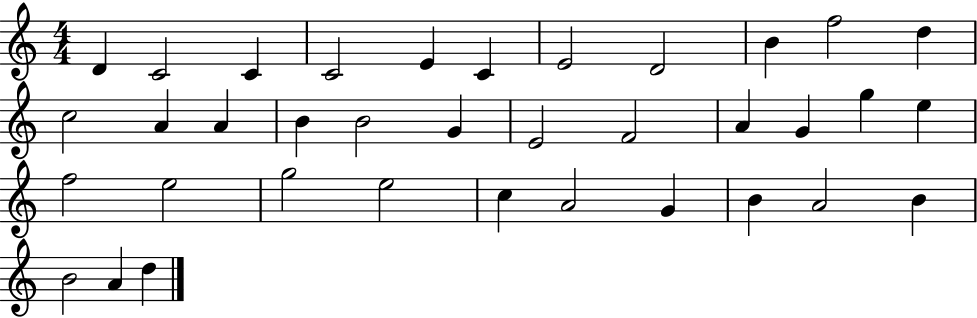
D4/q C4/h C4/q C4/h E4/q C4/q E4/h D4/h B4/q F5/h D5/q C5/h A4/q A4/q B4/q B4/h G4/q E4/h F4/h A4/q G4/q G5/q E5/q F5/h E5/h G5/h E5/h C5/q A4/h G4/q B4/q A4/h B4/q B4/h A4/q D5/q